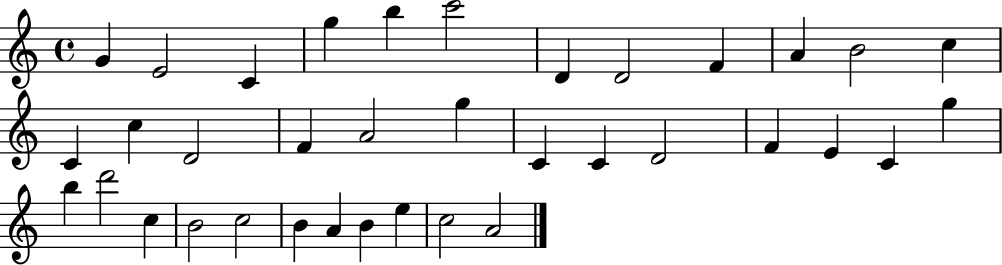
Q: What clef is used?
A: treble